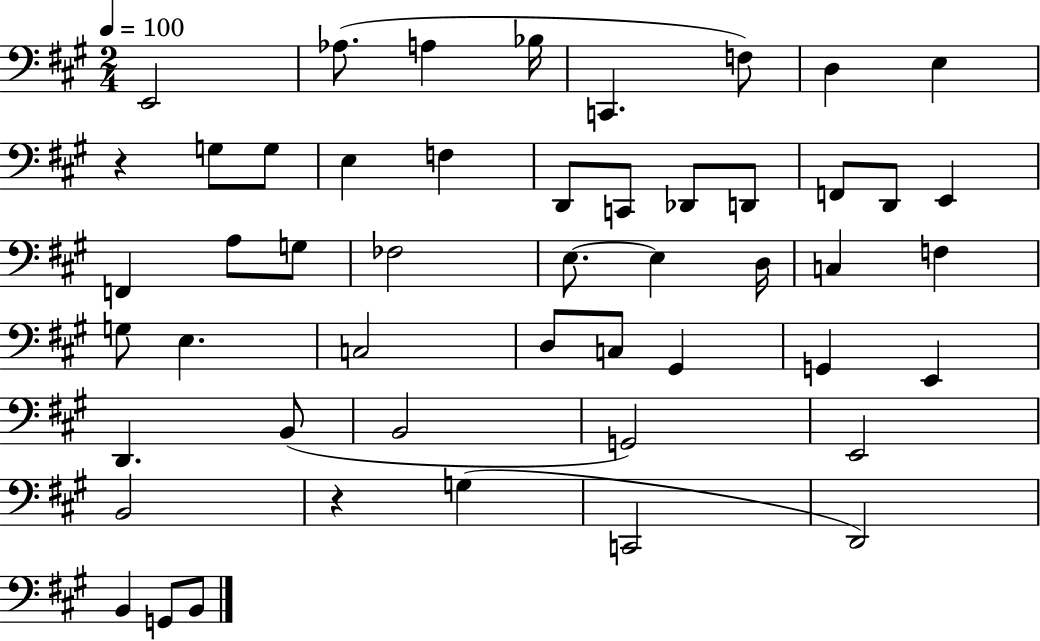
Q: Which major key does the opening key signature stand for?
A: A major